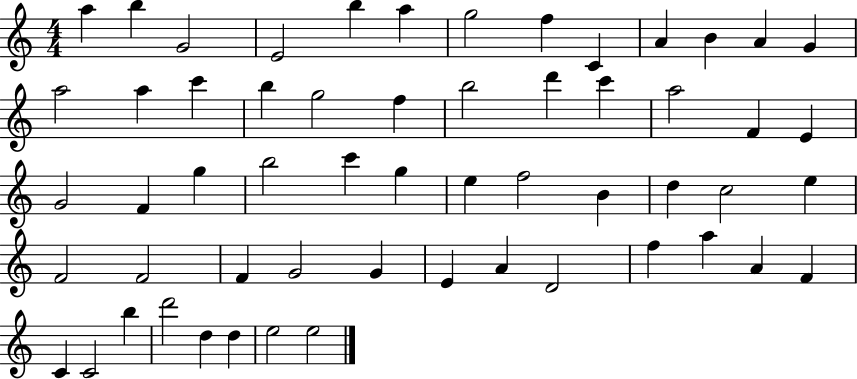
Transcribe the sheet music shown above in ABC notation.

X:1
T:
M:4/4
L:1/8
K:C
a2 b2 G4 | E4 b2 a2 | g4 f2 C2 | A2 B2 A2 G2 |
a4 a2 c'2 | b2 g4 f2 | b4 d'2 c'2 | a4 F2 E2 |
G4 F2 g2 | b4 c'2 g2 | e2 f4 B2 | d2 c4 e2 |
F4 F4 | F2 G4 G2 | E2 A2 D4 | f2 a2 A2 F2 |
C2 C4 b2 | d'4 d2 d2 | e4 e4 |]